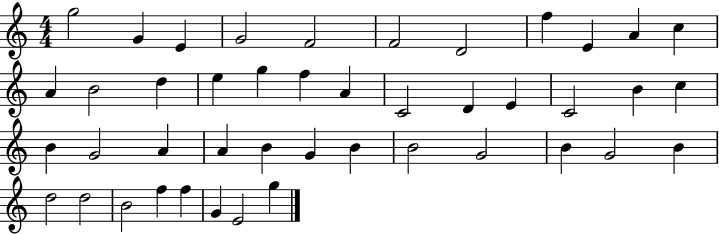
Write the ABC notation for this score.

X:1
T:
M:4/4
L:1/8
K:C
g4 G2 E2 | G4 F4 | F4 D4 | f2 E2 A2 c2 |
A2 B4 d2 | e2 g2 f2 A2 | C4 D2 E2 | C4 B2 c2 |
B2 G4 A2 | A2 B2 G2 B2 | B4 G4 | B2 G4 B2 |
d4 d4 | B4 f2 f2 | G2 E4 g2 |]